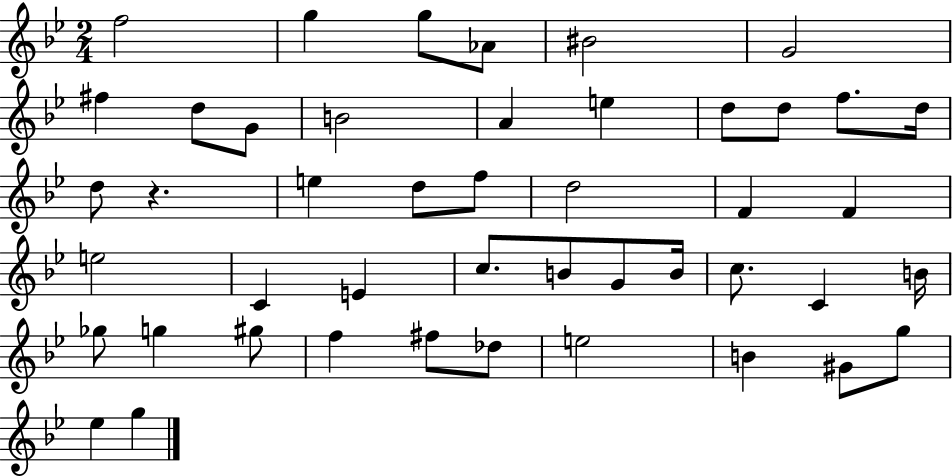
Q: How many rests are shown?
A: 1